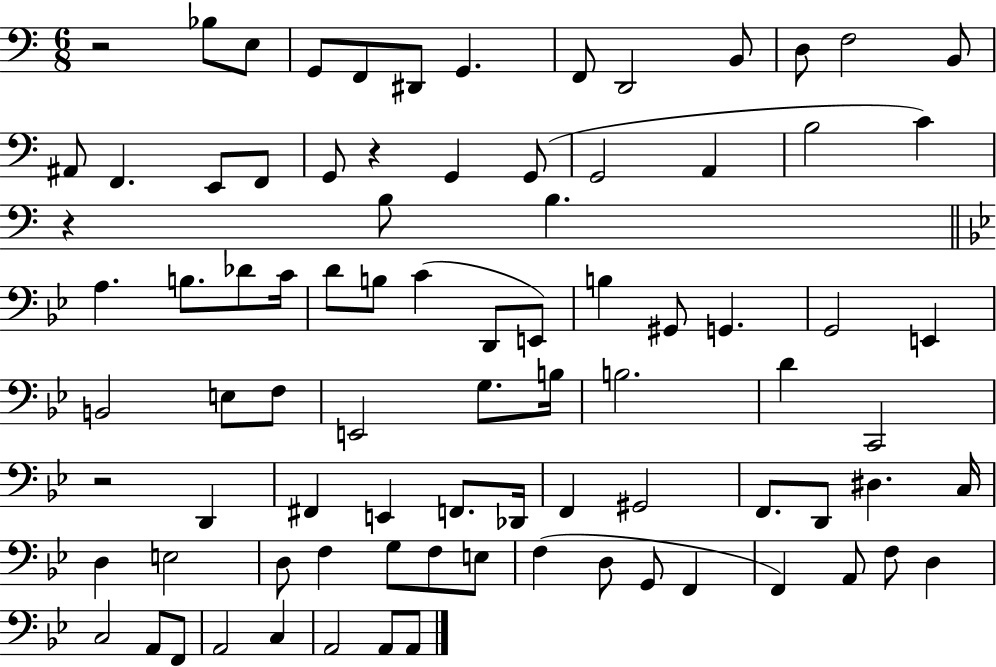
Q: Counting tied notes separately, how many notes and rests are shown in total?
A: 86